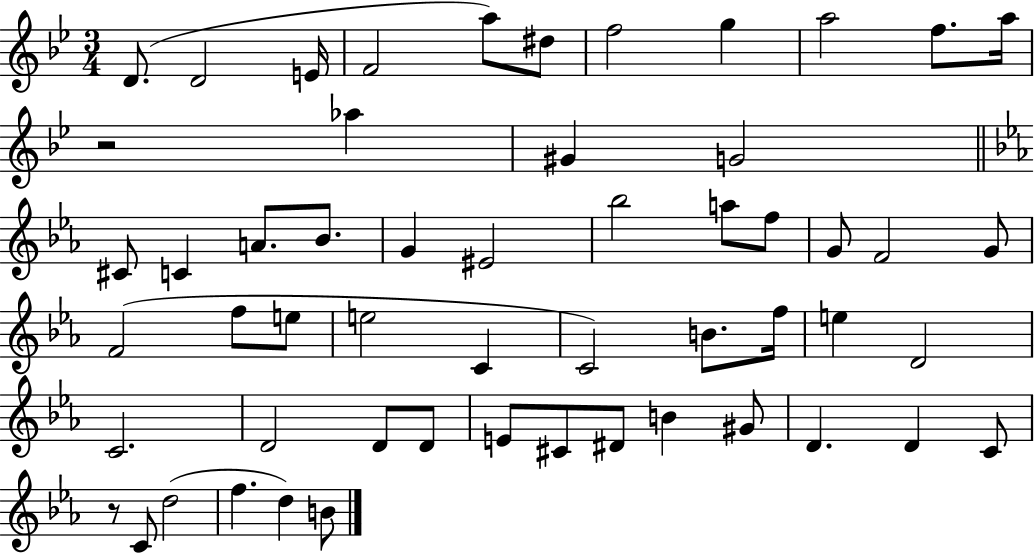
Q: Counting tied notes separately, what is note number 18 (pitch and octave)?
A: Bb4